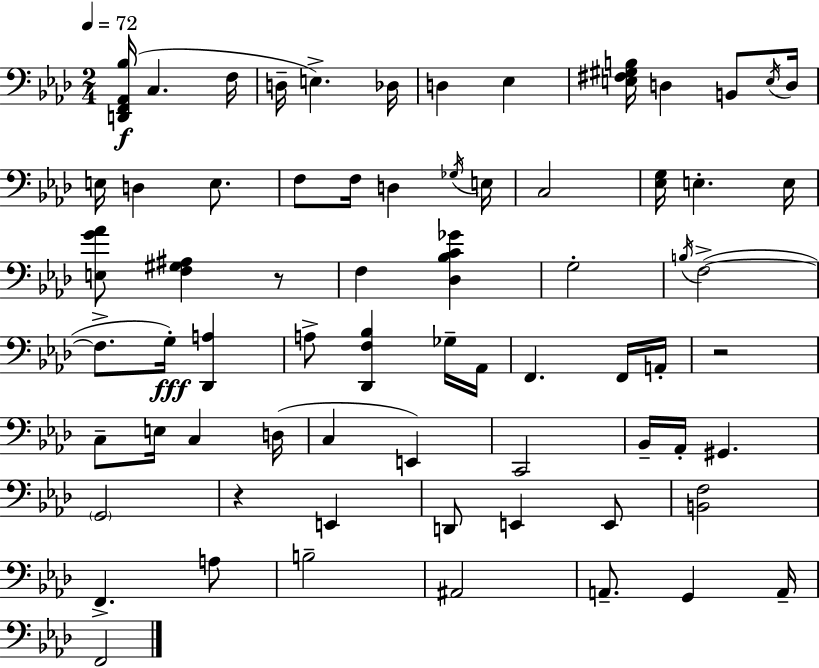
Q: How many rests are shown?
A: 3